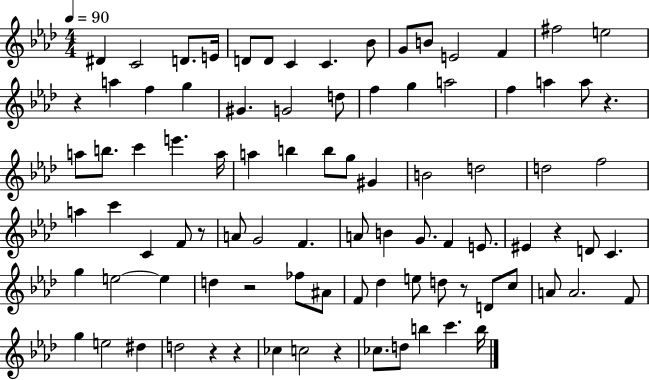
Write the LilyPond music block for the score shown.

{
  \clef treble
  \numericTimeSignature
  \time 4/4
  \key aes \major
  \tempo 4 = 90
  dis'4 c'2 d'8. e'16 | d'8 d'8 c'4 c'4. bes'8 | g'8 b'8 e'2 f'4 | fis''2 e''2 | \break r4 a''4 f''4 g''4 | gis'4. g'2 d''8 | f''4 g''4 a''2 | f''4 a''4 a''8 r4. | \break a''8 b''8. c'''4 e'''4. a''16 | a''4 b''4 b''8 g''8 gis'4 | b'2 d''2 | d''2 f''2 | \break a''4 c'''4 c'4 f'8 r8 | a'8 g'2 f'4. | a'8 b'4 g'8. f'4 e'8. | eis'4 r4 d'8 c'4. | \break g''4 e''2~ e''4 | d''4 r2 fes''8 ais'8 | f'8 des''4 e''8 d''8 r8 d'8 c''8 | a'8 a'2. f'8 | \break g''4 e''2 dis''4 | d''2 r4 r4 | ces''4 c''2 r4 | ces''8. d''8 b''4 c'''4. b''16 | \break \bar "|."
}